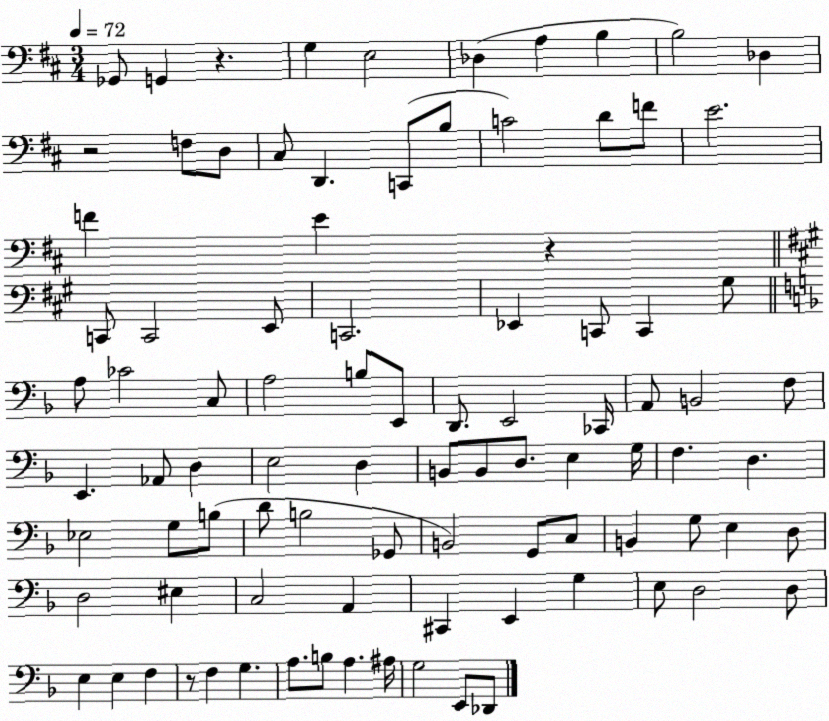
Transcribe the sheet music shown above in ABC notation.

X:1
T:
M:3/4
L:1/8
Q:1/4=72
K:D clef=bass
_G,, =G,,2 z3 | G,2 E,4 | (_D,2 A,2 B,2 | B,4) _D,2 |
z4 =F, D, | C, D,,3 (=C,, B, | =C4) D =F | E6 |
=F2 E2 z2 ||
K:A clef=bass
=C,, =C,,4 E,, | =C,,6 | _E,,2 =C,, =C,,2 G, ||
K:F clef=bass
A, _C4 =C, | A,4 =B, E,, | D,,3/2 E,,4 _C,,/2 | A,, =B,,4 F, |
E,,3 _A,, D,2 | E,4 D,2 | =B,, =B,, D,3/2 E,2 G,/2 | F,3 D,3 |
_E,4 G, (=B, | D =B,4 _G,, | =B,,4) G,, C, | =B,,2 G, E,2 D, |
D,4 ^E,2 | C,4 A,,2 | ^C,,2 E,,2 G,2 | E, D,4 D, |
E,2 E,2 F,2 | z F,2 G,3 | A,3/2 =B, A,3 ^A,/2 | G,4 E,, _D,, |]